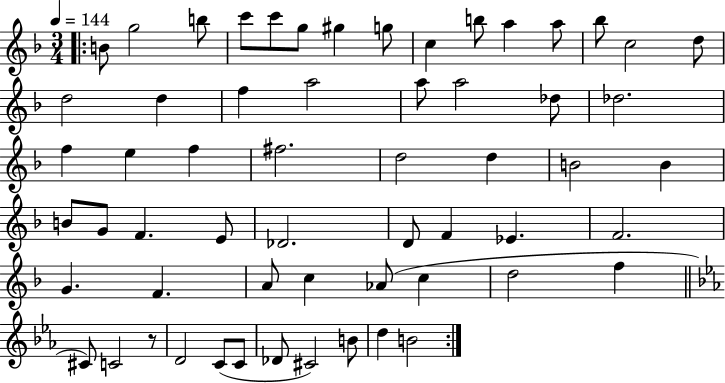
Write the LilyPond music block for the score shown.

{
  \clef treble
  \numericTimeSignature
  \time 3/4
  \key f \major
  \tempo 4 = 144
  \repeat volta 2 { \bar ".|:" b'8 g''2 b''8 | c'''8 c'''8 g''8 gis''4 g''8 | c''4 b''8 a''4 a''8 | bes''8 c''2 d''8 | \break d''2 d''4 | f''4 a''2 | a''8 a''2 des''8 | des''2. | \break f''4 e''4 f''4 | fis''2. | d''2 d''4 | b'2 b'4 | \break b'8 g'8 f'4. e'8 | des'2. | d'8 f'4 ees'4. | f'2. | \break g'4. f'4. | a'8 c''4 aes'8( c''4 | d''2 f''4 | \bar "||" \break \key ees \major cis'8) c'2 r8 | d'2 c'8( c'8 | des'8 cis'2) b'8 | d''4 b'2 | \break }
}